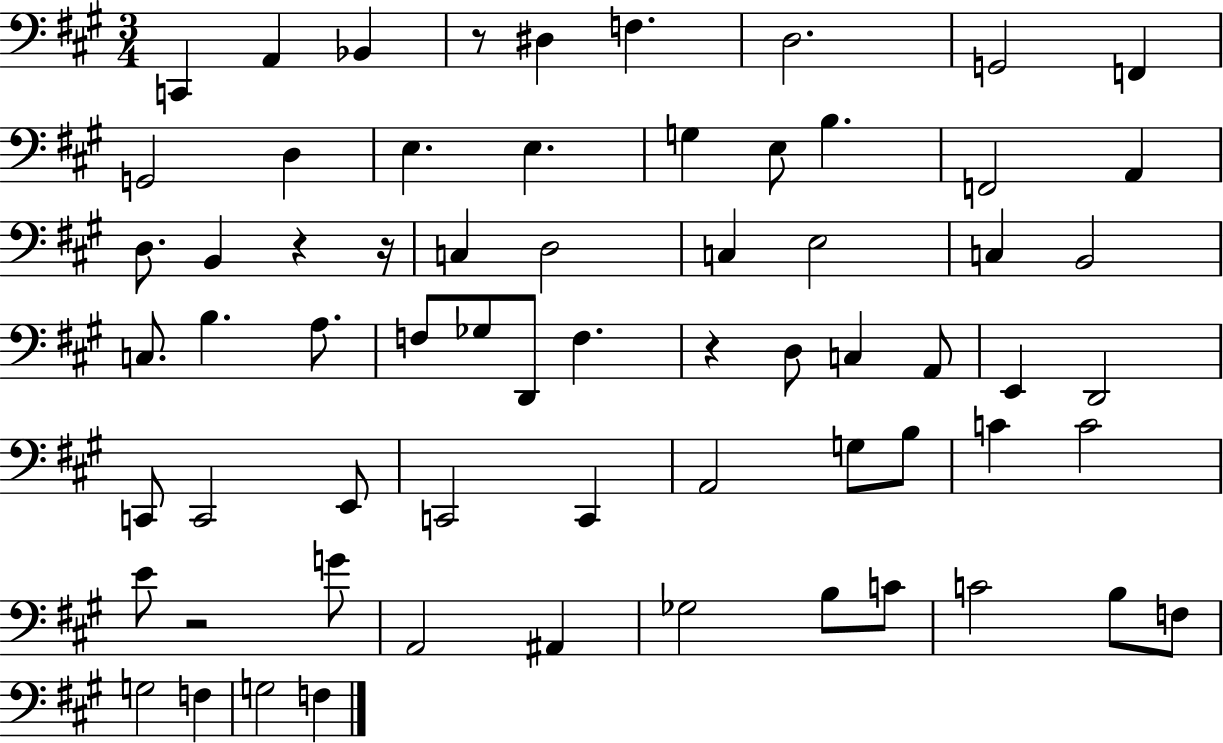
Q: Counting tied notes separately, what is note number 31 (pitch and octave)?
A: D2